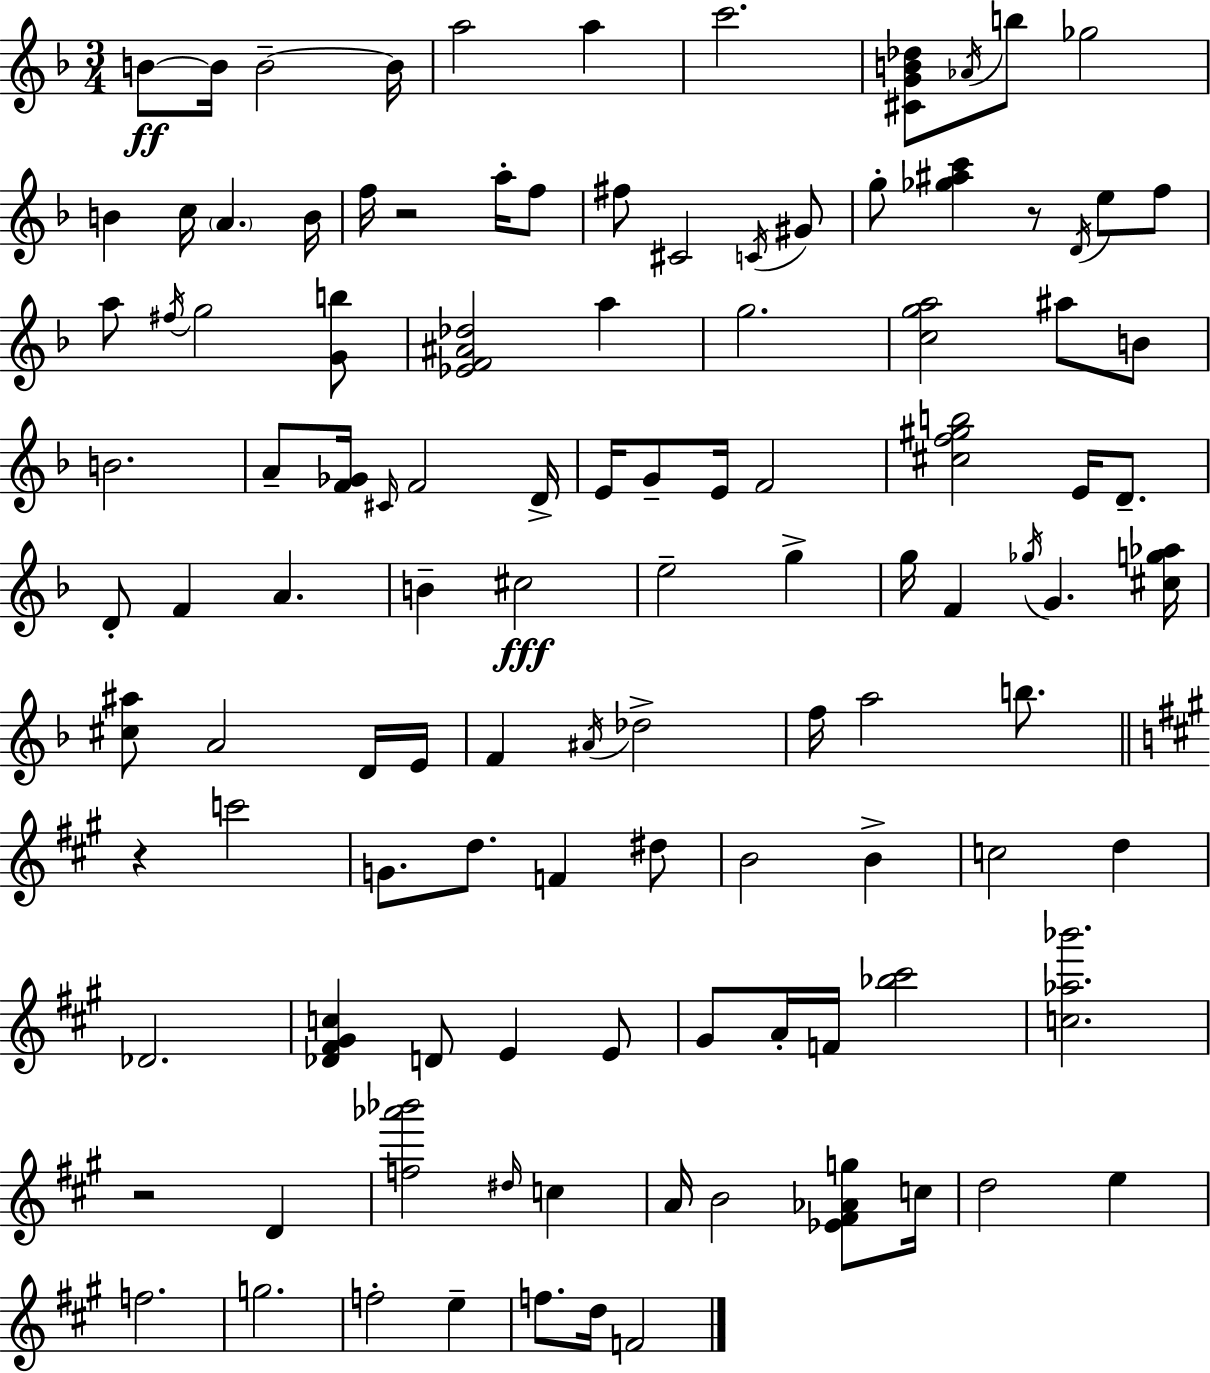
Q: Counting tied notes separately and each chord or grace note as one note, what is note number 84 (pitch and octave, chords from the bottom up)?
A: D4